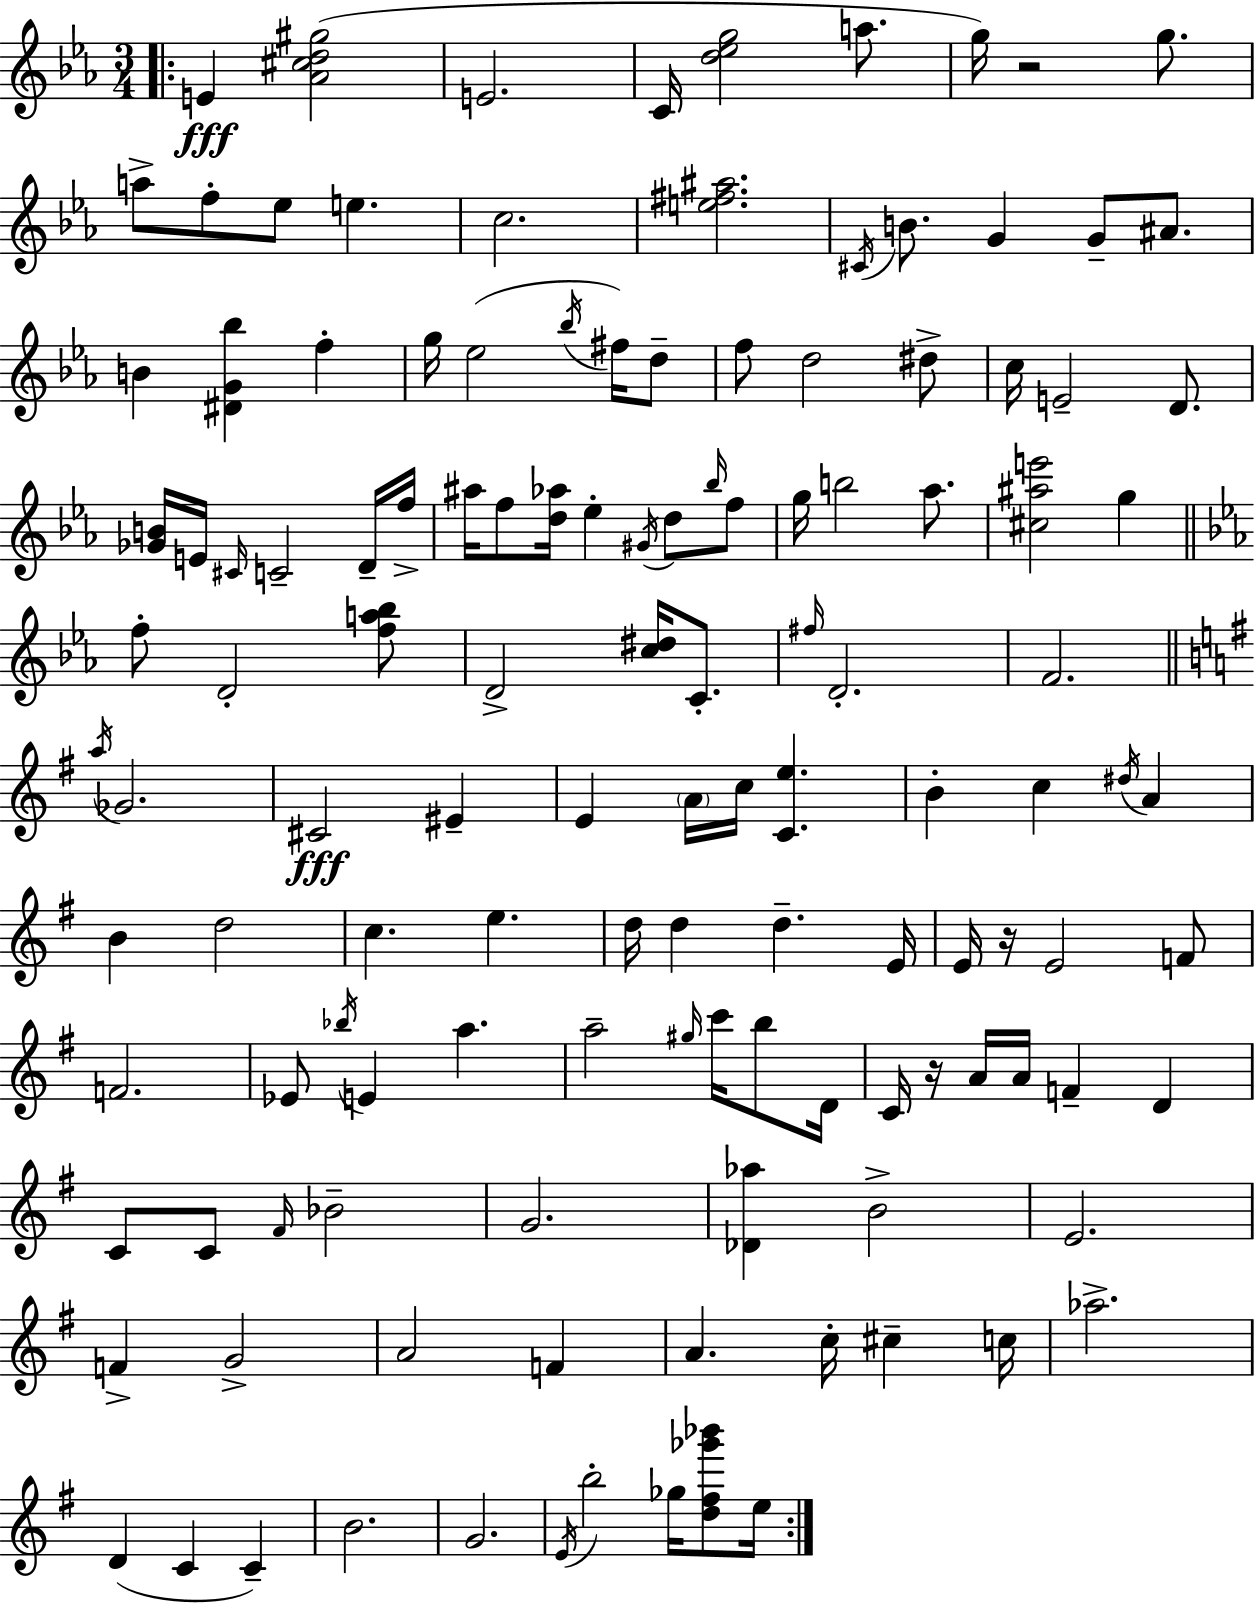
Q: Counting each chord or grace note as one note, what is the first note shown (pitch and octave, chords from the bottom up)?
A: E4